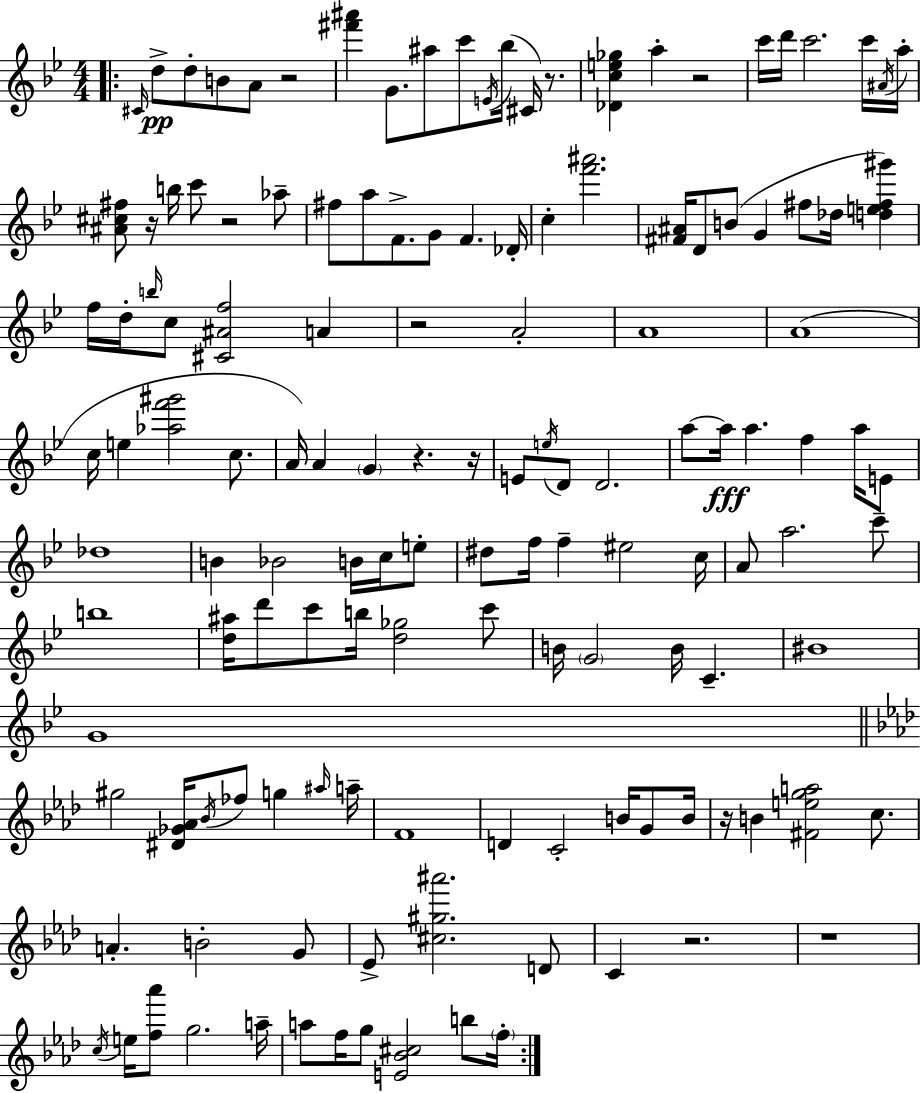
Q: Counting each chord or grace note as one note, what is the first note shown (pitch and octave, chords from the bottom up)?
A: C#4